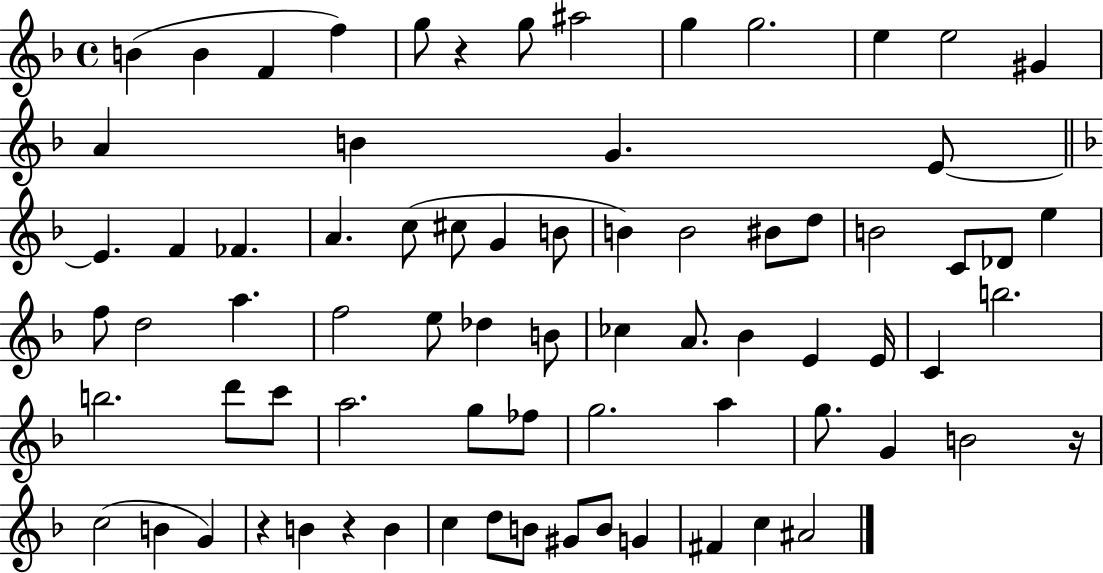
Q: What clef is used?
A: treble